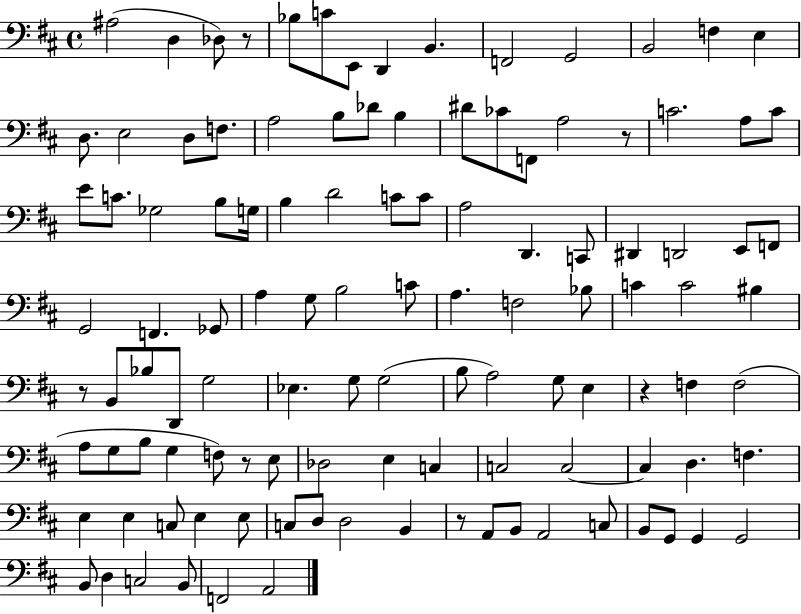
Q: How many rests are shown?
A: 6